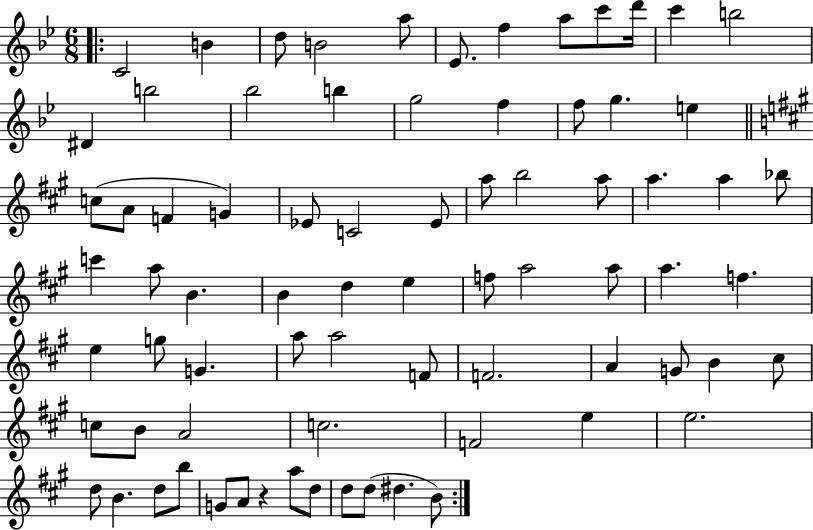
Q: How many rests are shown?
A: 1